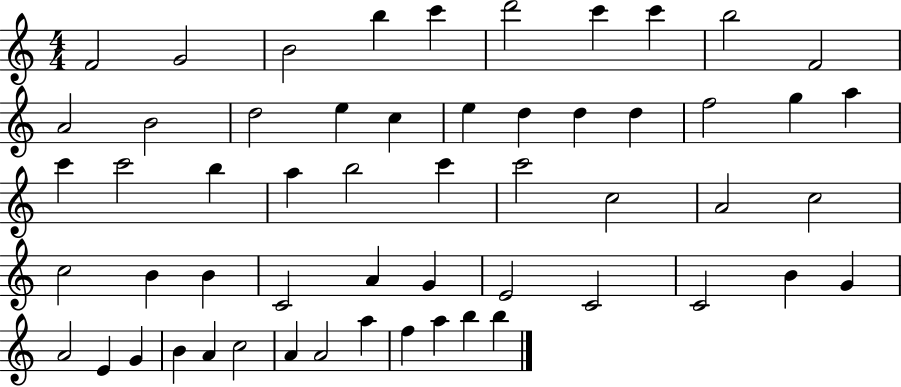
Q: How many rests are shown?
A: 0